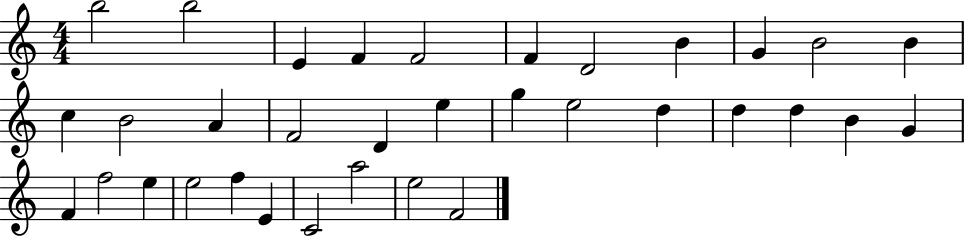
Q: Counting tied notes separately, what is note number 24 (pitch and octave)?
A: G4